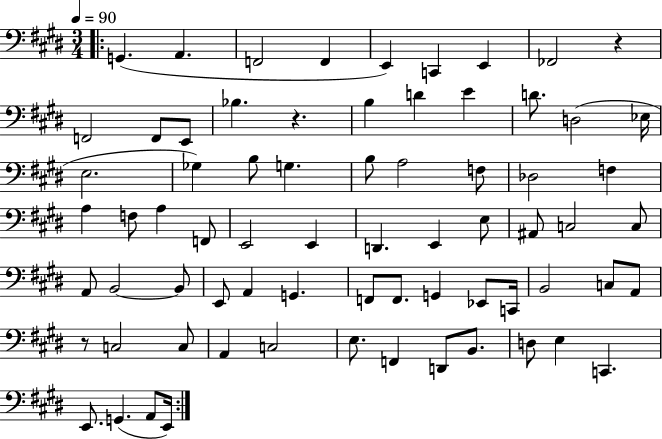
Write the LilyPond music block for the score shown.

{
  \clef bass
  \numericTimeSignature
  \time 3/4
  \key e \major
  \tempo 4 = 90
  \repeat volta 2 { \bar ".|:" g,4.( a,4. | f,2 f,4 | e,4) c,4 e,4 | fes,2 r4 | \break f,2 f,8 e,8 | bes4. r4. | b4 d'4 e'4 | d'8. d2( ees16 | \break e2. | ges4) b8 g4. | b8 a2 f8 | des2 f4 | \break a4 f8 a4 f,8 | e,2 e,4 | d,4. e,4 e8 | ais,8 c2 c8 | \break a,8 b,2~ b,8 | e,8 a,4 g,4. | f,8 f,8. g,4 ees,8 c,16 | b,2 c8 a,8 | \break r8 c2 c8 | a,4 c2 | e8. f,4 d,8 b,8. | d8 e4 c,4. | \break e,8. g,4.( a,8 e,16) | }
}